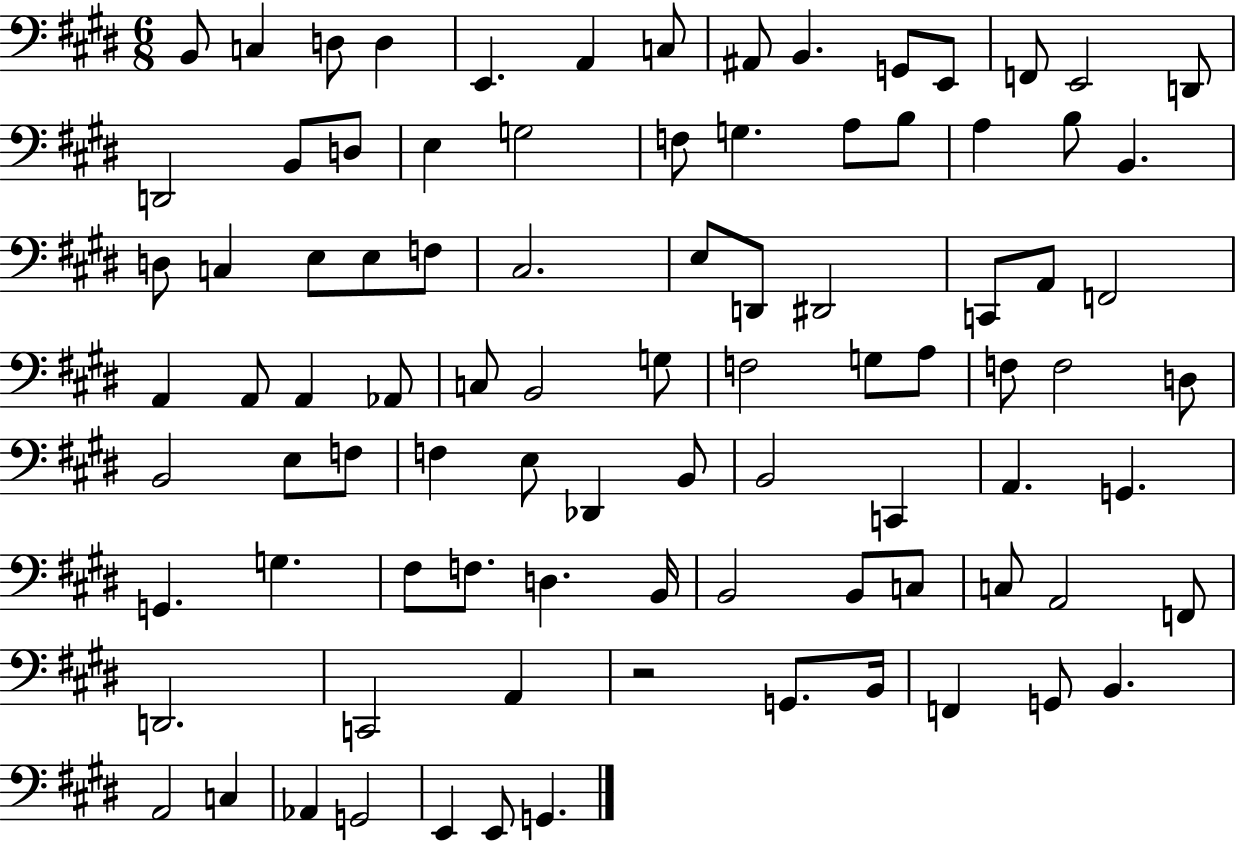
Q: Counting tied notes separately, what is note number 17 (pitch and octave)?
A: D3